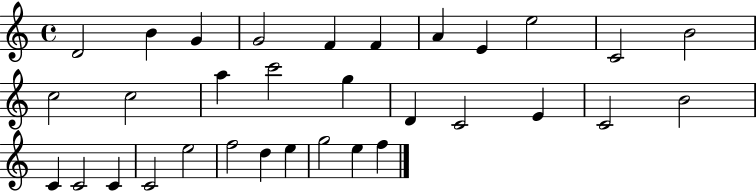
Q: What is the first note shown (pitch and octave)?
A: D4